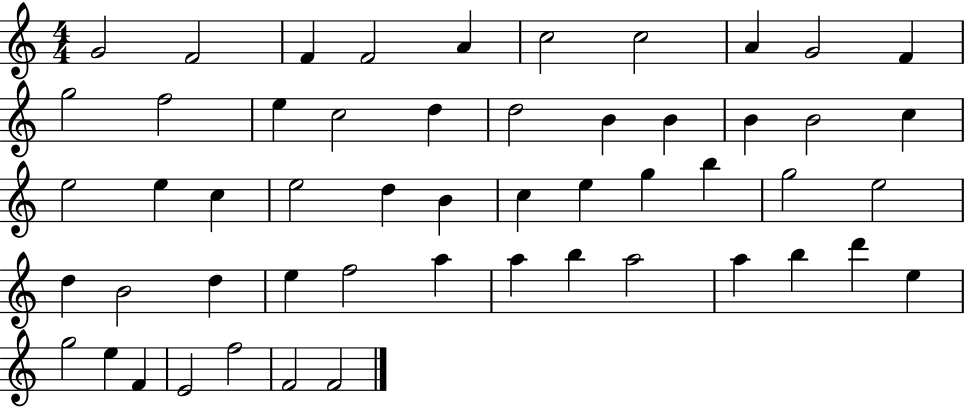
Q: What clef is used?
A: treble